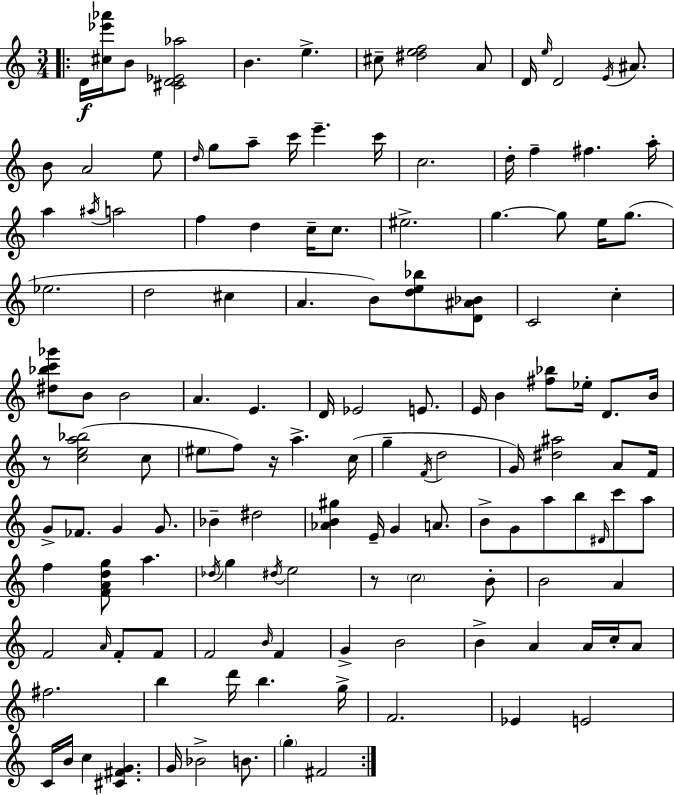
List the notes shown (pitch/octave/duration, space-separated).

D4/s [C#5,Eb6,Ab6]/s B4/e [C#4,D4,Eb4,Ab5]/h B4/q. E5/q. C#5/e [D#5,E5,F5]/h A4/e D4/s {E5/s} D4/h {E4/s} A#4/e. B4/e A4/h E5/e {D5/s} G5/e A5/e C6/s E6/q. C6/s C5/h. D5/s F5/q F#5/q. A5/s A5/q {A#5/s} A5/h F5/q D5/q C5/s C5/e. E#5/h. G5/q. G5/e E5/s G5/e. Eb5/h. D5/h C#5/q A4/q. B4/e [D5,E5,Bb5]/e [D4,A#4,Bb4]/e C4/h C5/q [D#5,Bb5,C6,Gb6]/e B4/e B4/h A4/q. E4/q. D4/s Eb4/h E4/e. E4/s B4/q [F#5,Bb5]/e Eb5/s D4/e. B4/s R/e [C5,E5,A5,Bb5]/h C5/e E#5/e F5/e R/s A5/q. C5/s G5/q {F4/s} D5/h G4/s [D#5,A#5]/h A4/e F4/s G4/e Fb4/e. G4/q G4/e. Bb4/q D#5/h [Ab4,B4,G#5]/q E4/s G4/q A4/e. B4/e G4/e A5/e B5/e {D#4/s} C6/e A5/e F5/q [F4,A4,D5,G5]/e A5/q. {Db5/s} G5/q {D#5/s} E5/h R/e C5/h B4/e B4/h A4/q F4/h {A4/s} F4/e F4/e F4/h {B4/s} F4/q G4/q B4/h B4/q A4/q A4/s C5/s A4/e F#5/h. B5/q D6/s B5/q. G5/s F4/h. Eb4/q E4/h C4/s B4/s C5/q [C#4,F#4,G4]/q. G4/s Bb4/h B4/e. G5/q F#4/h